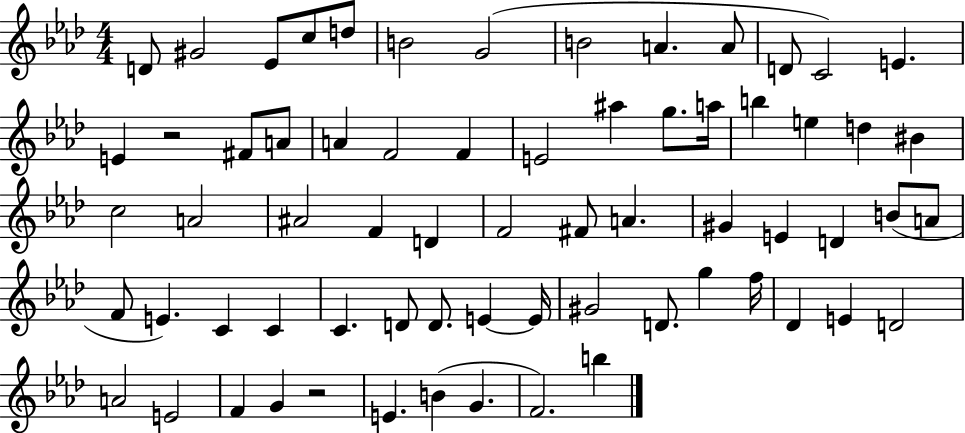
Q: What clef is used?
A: treble